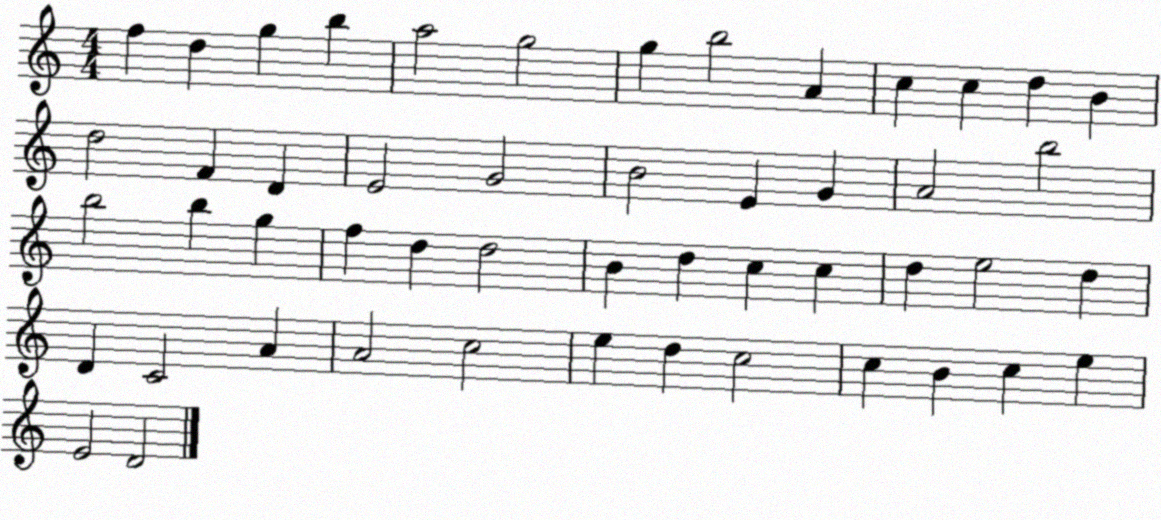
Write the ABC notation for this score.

X:1
T:
M:4/4
L:1/8
K:C
f2 d2 g2 b2 | a4 g4 | g2 b4 A2 | c2 c2 d2 B2 |
d4 F2 D2 | E4 G4 | B4 E2 G2 | A4 b4 |
b4 b2 g2 | f2 d2 d4 | B2 d2 c2 c2 | d2 e4 d2 |
D2 C4 A2 | A4 c4 | e2 d2 c4 | c2 B2 c2 e2 |
E4 D4 |]